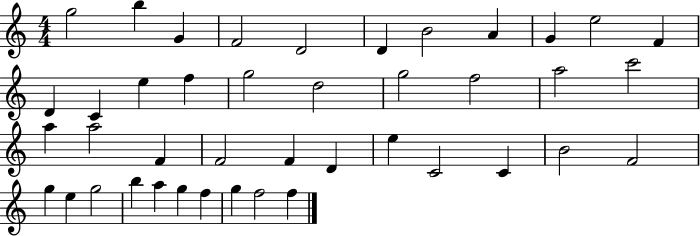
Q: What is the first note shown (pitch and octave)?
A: G5